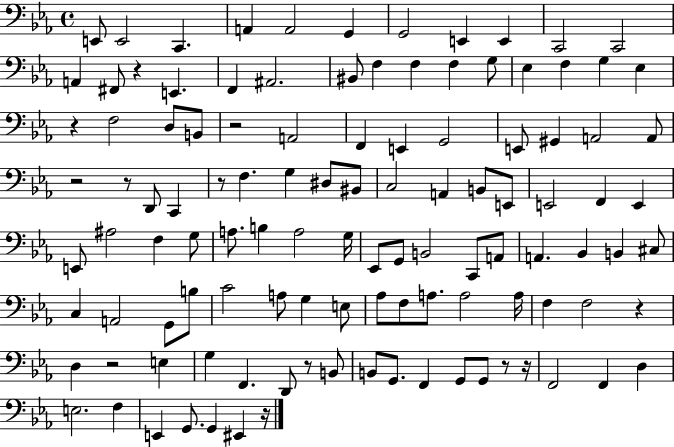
{
  \clef bass
  \time 4/4
  \defaultTimeSignature
  \key ees \major
  e,8 e,2 c,4. | a,4 a,2 g,4 | g,2 e,4 e,4 | c,2 c,2 | \break a,4 fis,8 r4 e,4. | f,4 ais,2. | bis,8 f4 f4 f4 g8 | ees4 f4 g4 ees4 | \break r4 f2 d8 b,8 | r2 a,2 | f,4 e,4 g,2 | e,8 gis,4 a,2 a,8 | \break r2 r8 d,8 c,4 | r8 f4. g4 dis8 bis,8 | c2 a,4 b,8 e,8 | e,2 f,4 e,4 | \break e,8 ais2 f4 g8 | a8. b4 a2 g16 | ees,8 g,8 b,2 c,8 a,8 | a,4. bes,4 b,4 cis8 | \break c4 a,2 g,8 b8 | c'2 a8 g4 e8 | aes8 f8 a8. a2 a16 | f4 f2 r4 | \break d4 r2 e4 | g4 f,4. d,8 r8 b,8 | b,8 g,8. f,4 g,8 g,8 r8 r16 | f,2 f,4 d4 | \break e2. f4 | e,4 g,8. g,4 eis,4 r16 | \bar "|."
}